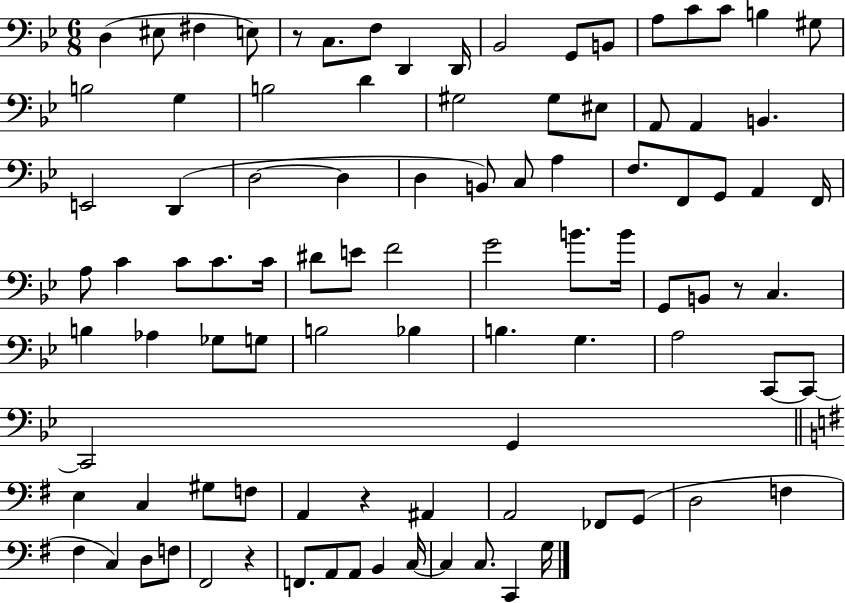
X:1
T:
M:6/8
L:1/8
K:Bb clef=bass
(D,2 ^E, ^F,2 =E,) | z C,3/2 F, D,,2 D,,/2 | B,,4 G,, =B,, | A, C C =B,2 ^G, |
=B,4 G,2 | =B,4 D2 | ^G,4 ^G, ^E, | A,, A,,2 =B,,3 |
=E,,4 (D,,2 | D,4- D,2 | D,2 =B,,) C, A,2 | F,3/2 F,, G,, A,,2 F,,/2 |
A, C2 C C3/2 C/2 | ^D =E F4 | G4 =B3/2 =B/2 | G,, =B,, z C,3 |
=B,2 _A,2 _G, =G, | =B,4 _B,2 | =B,3 G,3 | A,4 C,,- C,,- |
C,,4 G,,2 ||
K:G clef=bass
E,2 C,2 ^G, =F, | A,,2 z2 ^A,,2 | A,,4 _F,, (G,, | D,4 =F,2 |
F,2 C,2) D, =F, | F,,4 z2 | =F,,3/2 A,, A,, B,,2 C,/2- | C,2 C,3/2 C,,2 G,/2 |]